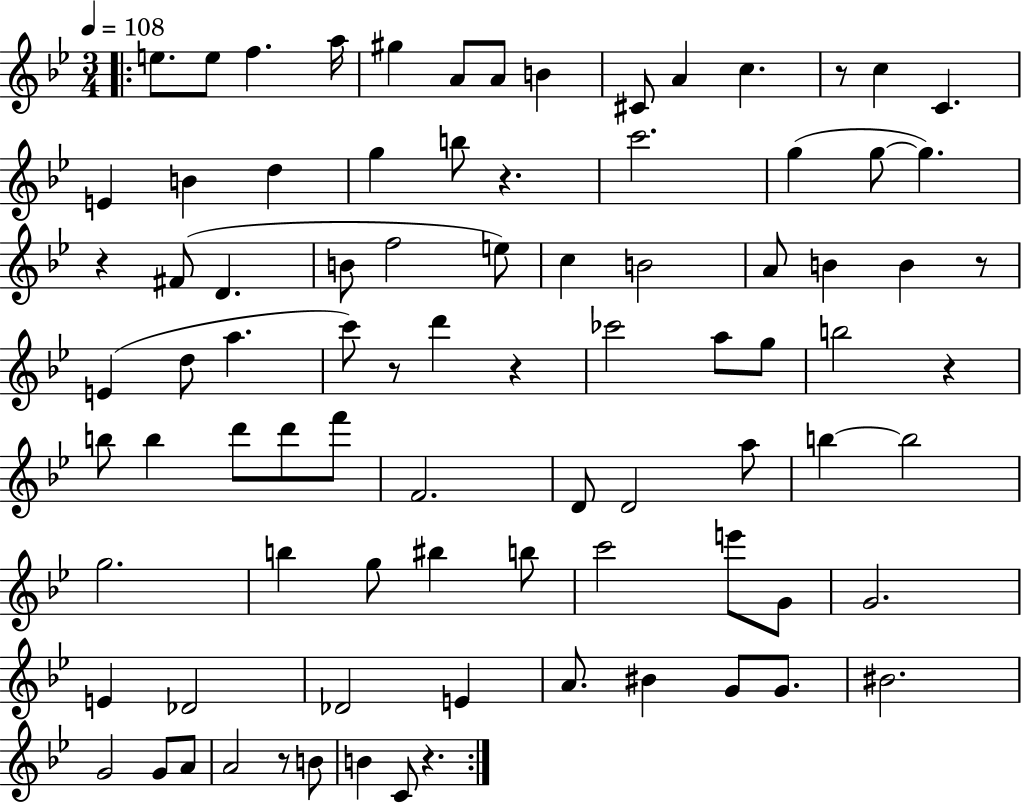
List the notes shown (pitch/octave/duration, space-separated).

E5/e. E5/e F5/q. A5/s G#5/q A4/e A4/e B4/q C#4/e A4/q C5/q. R/e C5/q C4/q. E4/q B4/q D5/q G5/q B5/e R/q. C6/h. G5/q G5/e G5/q. R/q F#4/e D4/q. B4/e F5/h E5/e C5/q B4/h A4/e B4/q B4/q R/e E4/q D5/e A5/q. C6/e R/e D6/q R/q Cb6/h A5/e G5/e B5/h R/q B5/e B5/q D6/e D6/e F6/e F4/h. D4/e D4/h A5/e B5/q B5/h G5/h. B5/q G5/e B#5/q B5/e C6/h E6/e G4/e G4/h. E4/q Db4/h Db4/h E4/q A4/e. B#4/q G4/e G4/e. B#4/h. G4/h G4/e A4/e A4/h R/e B4/e B4/q C4/e R/q.